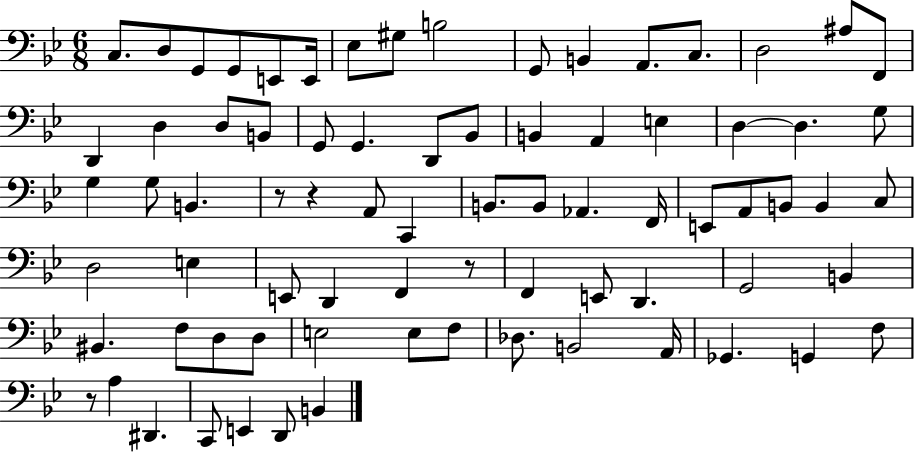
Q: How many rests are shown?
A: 4